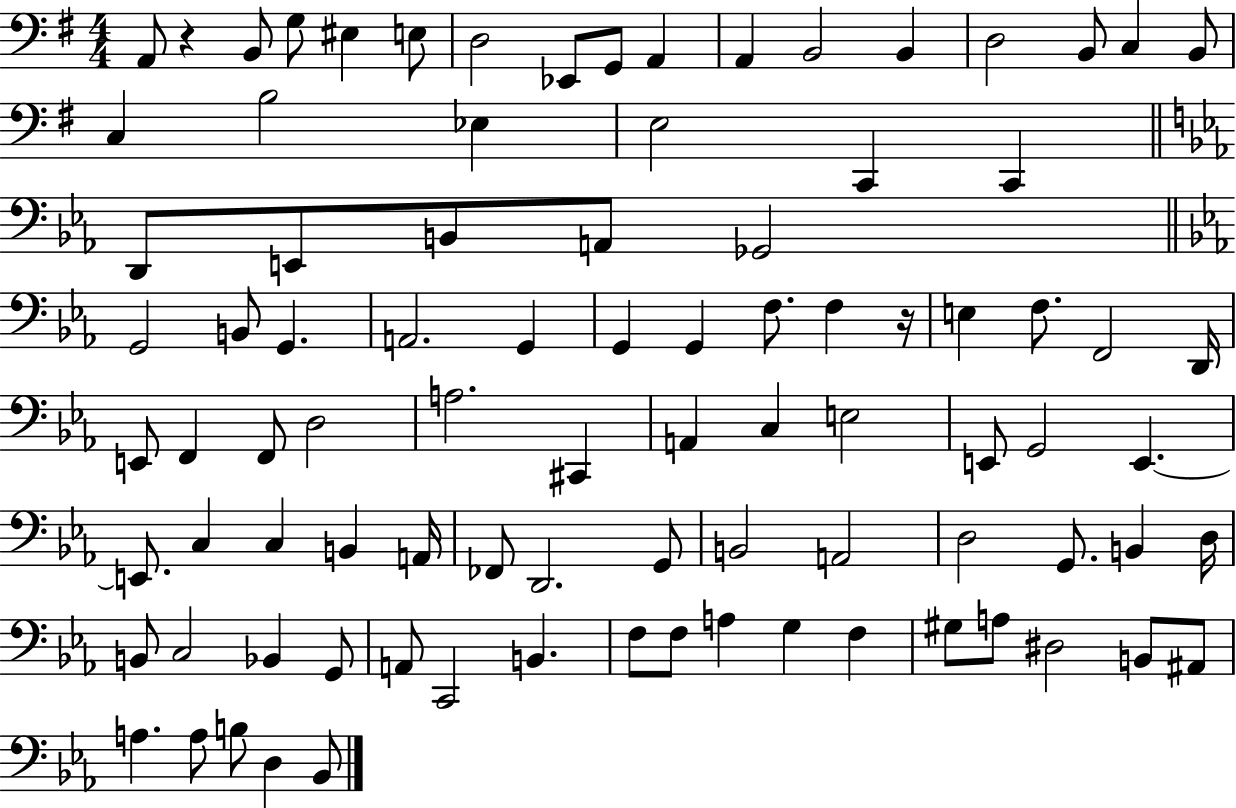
X:1
T:
M:4/4
L:1/8
K:G clef=bass
A,, z2 B,, G, ^E,2 =E, | D,4 _E,, G,, A,,2 | A,,2 B,,4 B,,2 | D,4 B,, C,2 B,, |
C,2 B,4 _E,2 | E,4 C,,2 C,,2 ||
K:Eb clef=bass
D,, =E,, =B,, =A,, _G,,4 ||
K:Cm clef=bass
G,,4 =B,, G,,3 | =A,,6 G,,2 | G,,2 G,,2 F,3/2 F,2 z/2 | =E,2 F,3/2 F,,4 D,,/2 |
=E,, F,,2 F,, D,4 | =A,6 ^C,,2 | =A,,2 C,2 =E,4 | =E,, G,,4 =E,,3- |
=E,,3/2 C,2 C,2 =B,,2 =A,,/2 | _F,, D,,6 G,, | =B,,4 =A,,4 | D,4 G,,3/2 =B,,2 D,/2 |
=B,, C,4 _B,,2 G,, | =A,, C,,4 =B,,3 | F, F, =A,2 G,2 F,2 | ^G, =A, ^D,4 =B,, ^A,, |
=A,3 =A, =B, D,2 _B,, |]